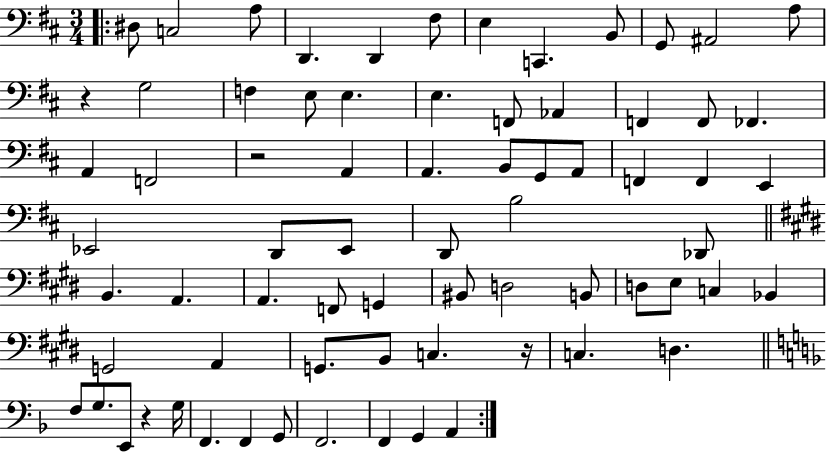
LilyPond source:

{
  \clef bass
  \numericTimeSignature
  \time 3/4
  \key d \major
  \repeat volta 2 { \bar ".|:" dis8 c2 a8 | d,4. d,4 fis8 | e4 c,4. b,8 | g,8 ais,2 a8 | \break r4 g2 | f4 e8 e4. | e4. f,8 aes,4 | f,4 f,8 fes,4. | \break a,4 f,2 | r2 a,4 | a,4. b,8 g,8 a,8 | f,4 f,4 e,4 | \break ees,2 d,8 ees,8 | d,8 b2 des,8 | \bar "||" \break \key e \major b,4. a,4. | a,4. f,8 g,4 | bis,8 d2 b,8 | d8 e8 c4 bes,4 | \break g,2 a,4 | g,8. b,8 c4. r16 | c4. d4. | \bar "||" \break \key f \major f8 g8. e,8 r4 g16 | f,4. f,4 g,8 | f,2. | f,4 g,4 a,4 | \break }
}